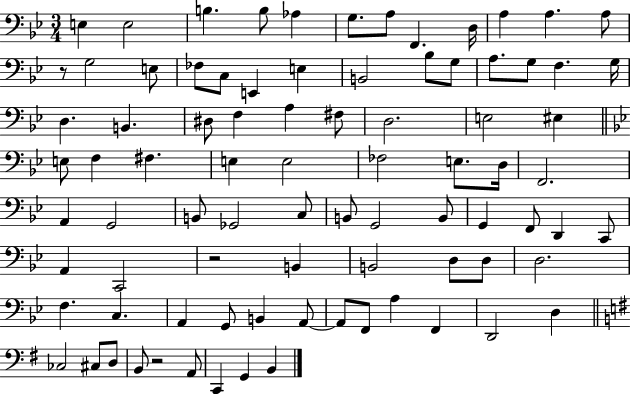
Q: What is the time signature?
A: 3/4